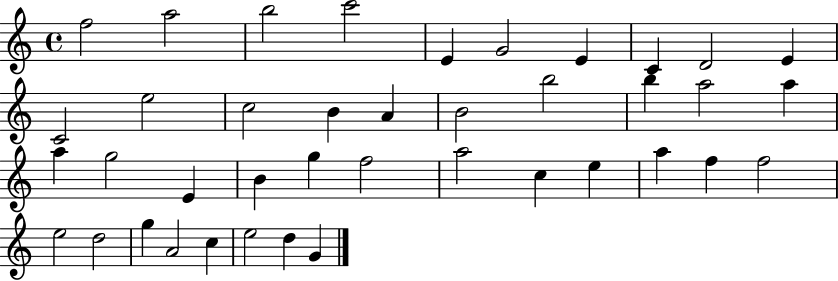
{
  \clef treble
  \time 4/4
  \defaultTimeSignature
  \key c \major
  f''2 a''2 | b''2 c'''2 | e'4 g'2 e'4 | c'4 d'2 e'4 | \break c'2 e''2 | c''2 b'4 a'4 | b'2 b''2 | b''4 a''2 a''4 | \break a''4 g''2 e'4 | b'4 g''4 f''2 | a''2 c''4 e''4 | a''4 f''4 f''2 | \break e''2 d''2 | g''4 a'2 c''4 | e''2 d''4 g'4 | \bar "|."
}